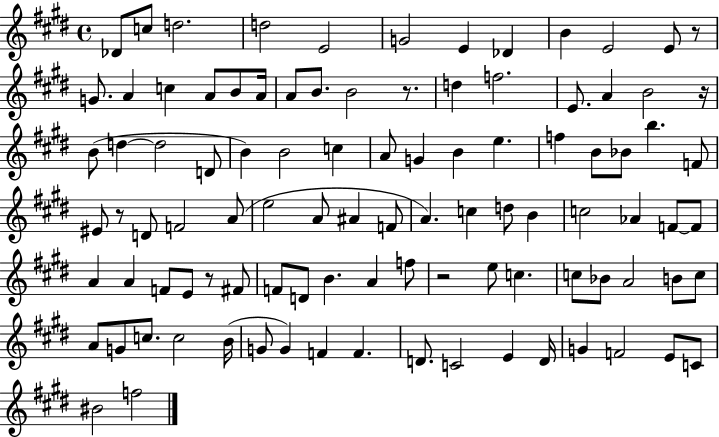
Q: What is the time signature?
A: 4/4